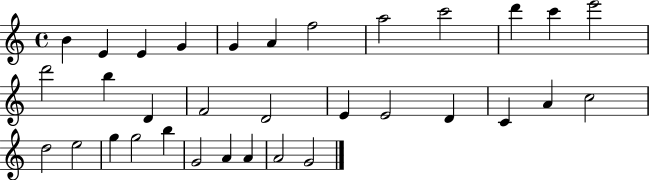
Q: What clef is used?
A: treble